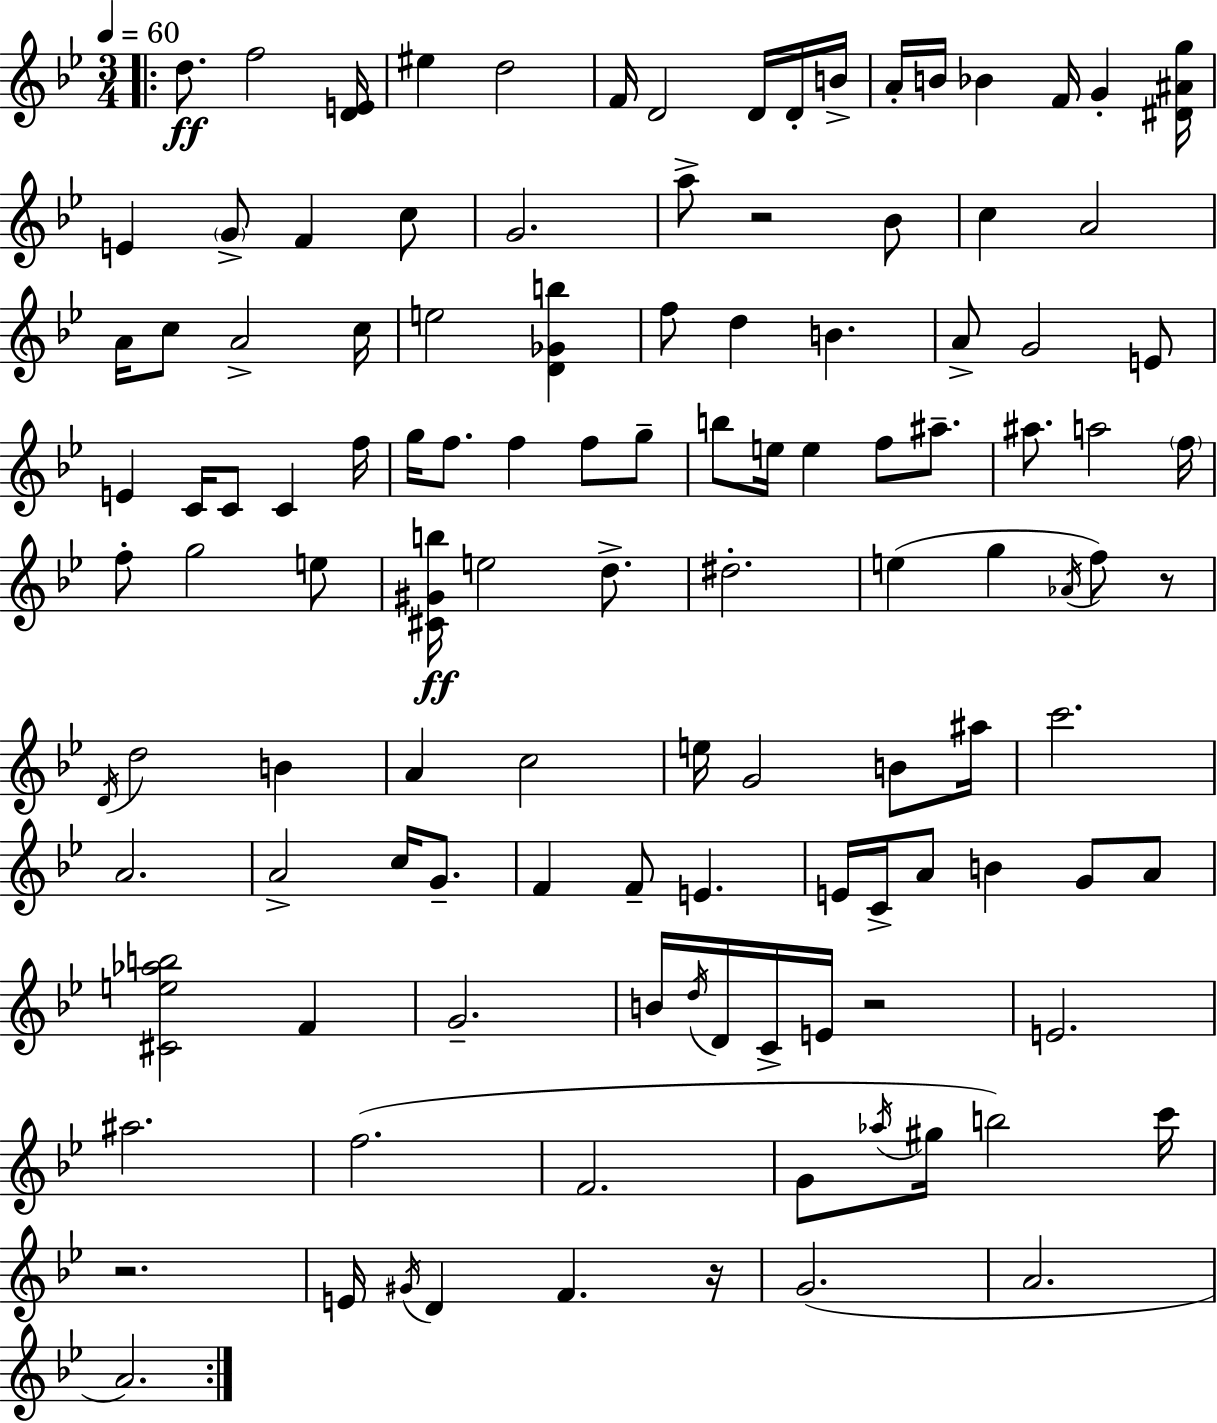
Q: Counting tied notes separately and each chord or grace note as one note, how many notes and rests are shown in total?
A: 118